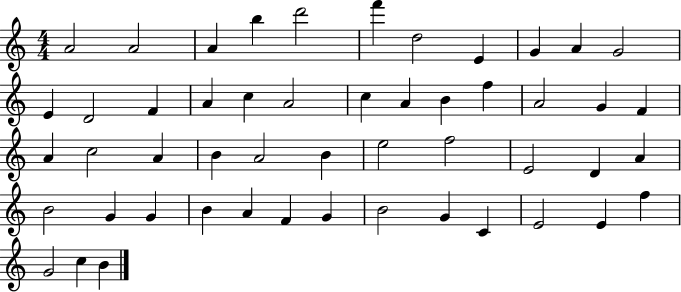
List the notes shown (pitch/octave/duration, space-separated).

A4/h A4/h A4/q B5/q D6/h F6/q D5/h E4/q G4/q A4/q G4/h E4/q D4/h F4/q A4/q C5/q A4/h C5/q A4/q B4/q F5/q A4/h G4/q F4/q A4/q C5/h A4/q B4/q A4/h B4/q E5/h F5/h E4/h D4/q A4/q B4/h G4/q G4/q B4/q A4/q F4/q G4/q B4/h G4/q C4/q E4/h E4/q F5/q G4/h C5/q B4/q